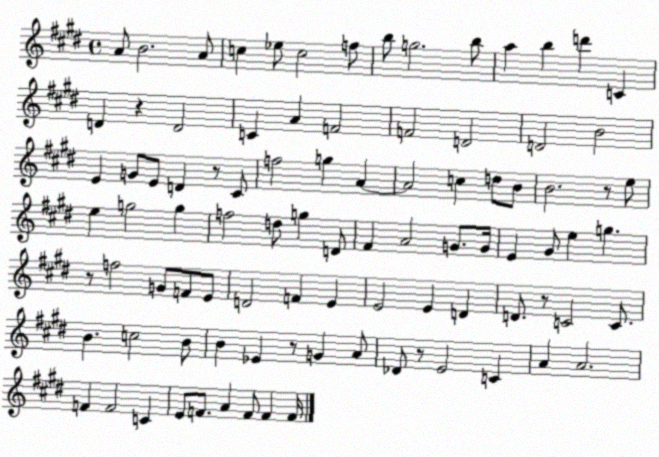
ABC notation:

X:1
T:
M:C
L:1/8
K:E
A B6 A | =c2 _e =c4 =f | b =g6 b | a2 b2 =d'2 =C2 |
=D2 z2 =D4 | =C2 A2 =F4 | =F4 =D4 | =D4 B4 |
E2 =G E =D2 z C | =f4 =g2 A2- | A4 =c2 =d B | B6 z e |
e2 =g4 =g2 | =f4 =d =g2 =D | F2 A4 =G3/2 =G/2 | E2 G e2 =g3 |
z =f4 =G =F E | =D4 =F2 E2 | E4 E2 =D2 | =D3/2 z =C4 =C3/2 |
B3 =c4 B | B2 _E2 z =G2 A | _D z E4 =C2 | A2 A6 |
=F2 =F4 =C2 | E =F3/2 A2 =F =F2 =F/2 |]